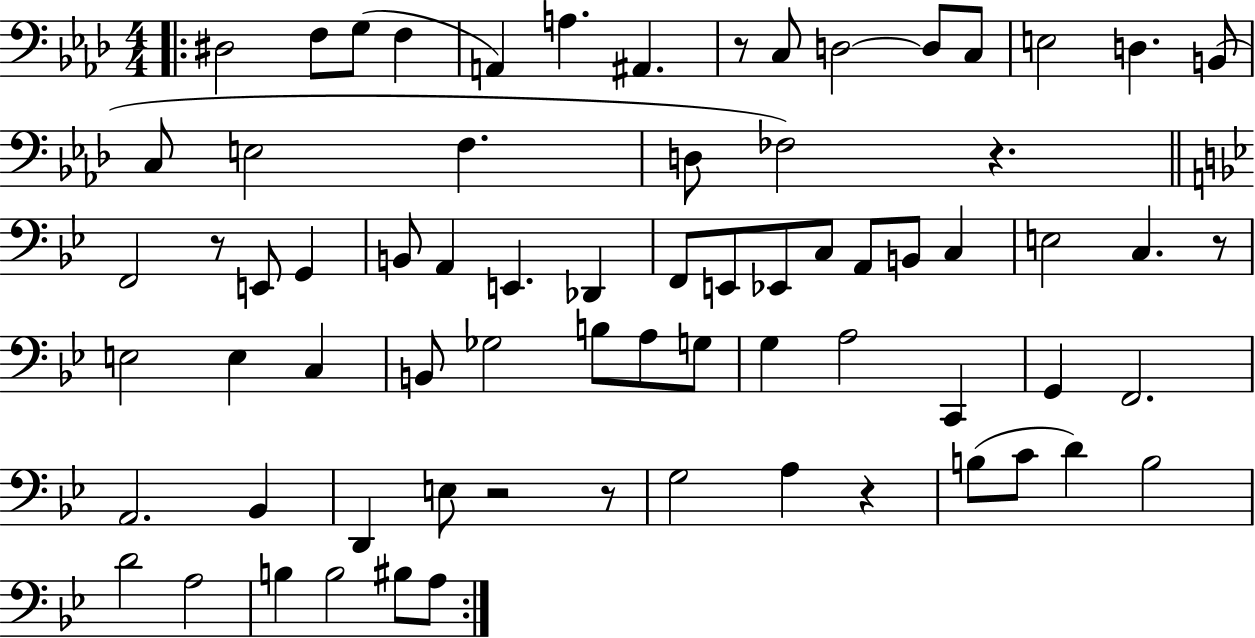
{
  \clef bass
  \numericTimeSignature
  \time 4/4
  \key aes \major
  \repeat volta 2 { \bar ".|:" dis2 f8 g8( f4 | a,4) a4. ais,4. | r8 c8 d2~ d8 c8 | e2 d4. b,8( | \break c8 e2 f4. | d8 fes2) r4. | \bar "||" \break \key bes \major f,2 r8 e,8 g,4 | b,8 a,4 e,4. des,4 | f,8 e,8 ees,8 c8 a,8 b,8 c4 | e2 c4. r8 | \break e2 e4 c4 | b,8 ges2 b8 a8 g8 | g4 a2 c,4 | g,4 f,2. | \break a,2. bes,4 | d,4 e8 r2 r8 | g2 a4 r4 | b8( c'8 d'4) b2 | \break d'2 a2 | b4 b2 bis8 a8 | }
}